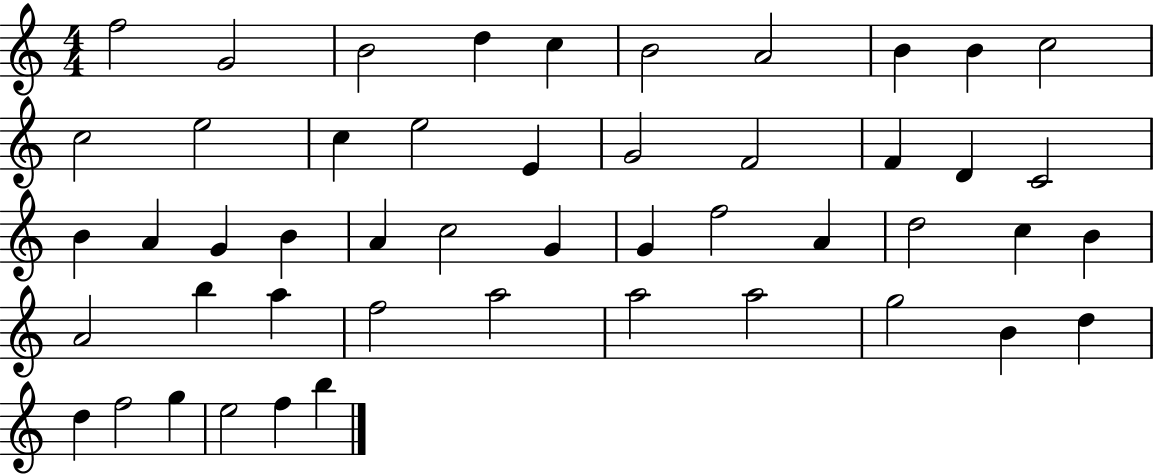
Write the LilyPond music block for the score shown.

{
  \clef treble
  \numericTimeSignature
  \time 4/4
  \key c \major
  f''2 g'2 | b'2 d''4 c''4 | b'2 a'2 | b'4 b'4 c''2 | \break c''2 e''2 | c''4 e''2 e'4 | g'2 f'2 | f'4 d'4 c'2 | \break b'4 a'4 g'4 b'4 | a'4 c''2 g'4 | g'4 f''2 a'4 | d''2 c''4 b'4 | \break a'2 b''4 a''4 | f''2 a''2 | a''2 a''2 | g''2 b'4 d''4 | \break d''4 f''2 g''4 | e''2 f''4 b''4 | \bar "|."
}